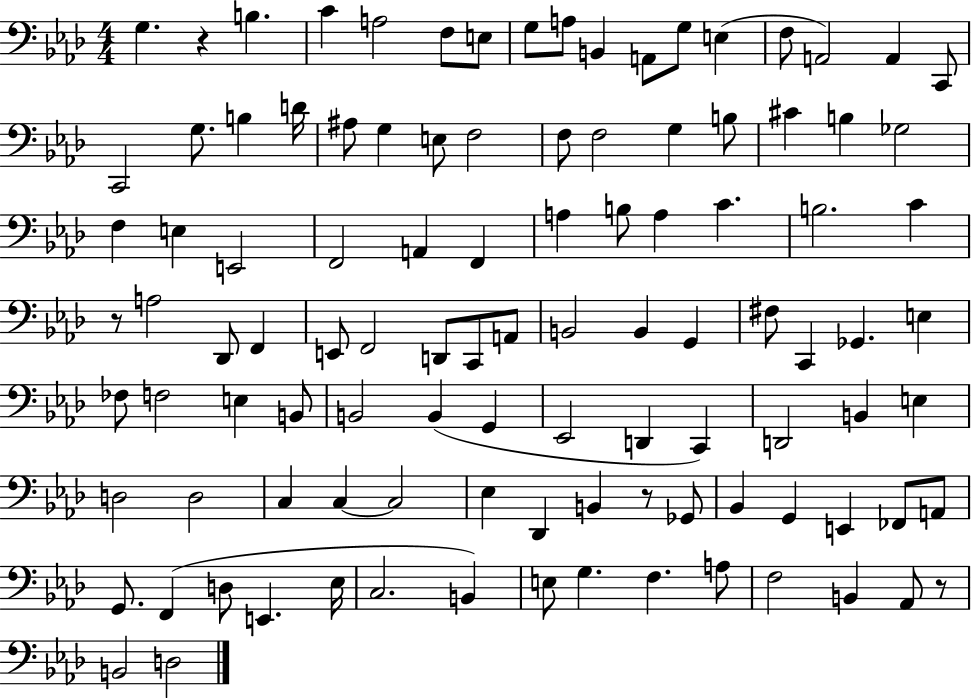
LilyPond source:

{
  \clef bass
  \numericTimeSignature
  \time 4/4
  \key aes \major
  g4. r4 b4. | c'4 a2 f8 e8 | g8 a8 b,4 a,8 g8 e4( | f8 a,2) a,4 c,8 | \break c,2 g8. b4 d'16 | ais8 g4 e8 f2 | f8 f2 g4 b8 | cis'4 b4 ges2 | \break f4 e4 e,2 | f,2 a,4 f,4 | a4 b8 a4 c'4. | b2. c'4 | \break r8 a2 des,8 f,4 | e,8 f,2 d,8 c,8 a,8 | b,2 b,4 g,4 | fis8 c,4 ges,4. e4 | \break fes8 f2 e4 b,8 | b,2 b,4( g,4 | ees,2 d,4 c,4) | d,2 b,4 e4 | \break d2 d2 | c4 c4~ c2 | ees4 des,4 b,4 r8 ges,8 | bes,4 g,4 e,4 fes,8 a,8 | \break g,8. f,4( d8 e,4. ees16 | c2. b,4) | e8 g4. f4. a8 | f2 b,4 aes,8 r8 | \break b,2 d2 | \bar "|."
}